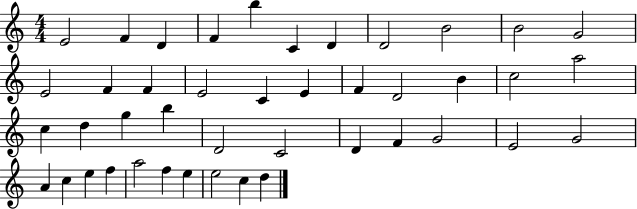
X:1
T:
M:4/4
L:1/8
K:C
E4 F2 D2 | F2 b2 C2 D2 | D4 B4 | B4 G4 |
E4 F2 F2 | E4 C2 E2 | F2 D4 B2 | c4 a4 |
c2 d2 g2 b2 | D4 C4 | D2 F2 G4 | E4 G4 |
A2 c2 e2 f2 | a4 f2 e2 | e4 c2 d2 |]